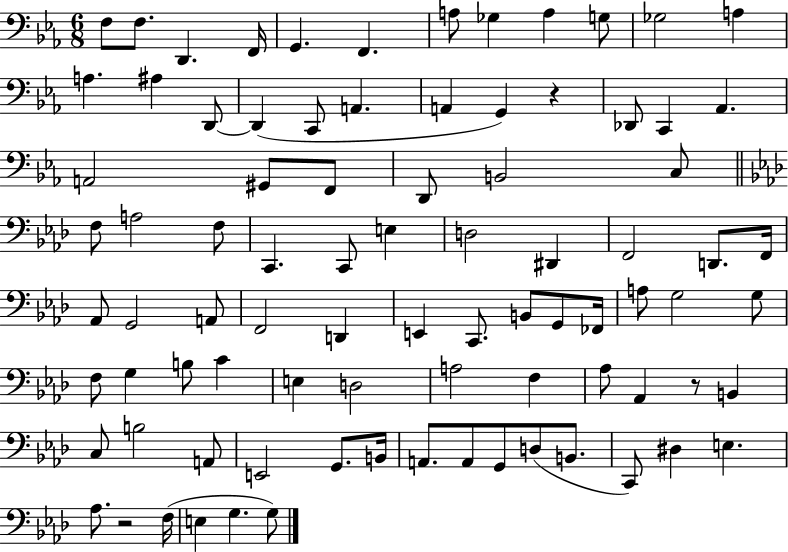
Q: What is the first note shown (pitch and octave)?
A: F3